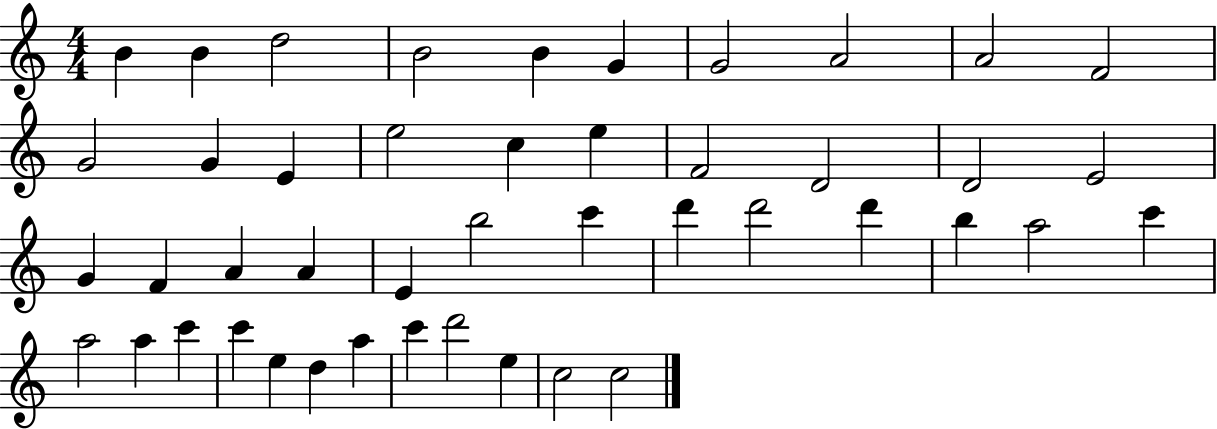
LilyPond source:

{
  \clef treble
  \numericTimeSignature
  \time 4/4
  \key c \major
  b'4 b'4 d''2 | b'2 b'4 g'4 | g'2 a'2 | a'2 f'2 | \break g'2 g'4 e'4 | e''2 c''4 e''4 | f'2 d'2 | d'2 e'2 | \break g'4 f'4 a'4 a'4 | e'4 b''2 c'''4 | d'''4 d'''2 d'''4 | b''4 a''2 c'''4 | \break a''2 a''4 c'''4 | c'''4 e''4 d''4 a''4 | c'''4 d'''2 e''4 | c''2 c''2 | \break \bar "|."
}